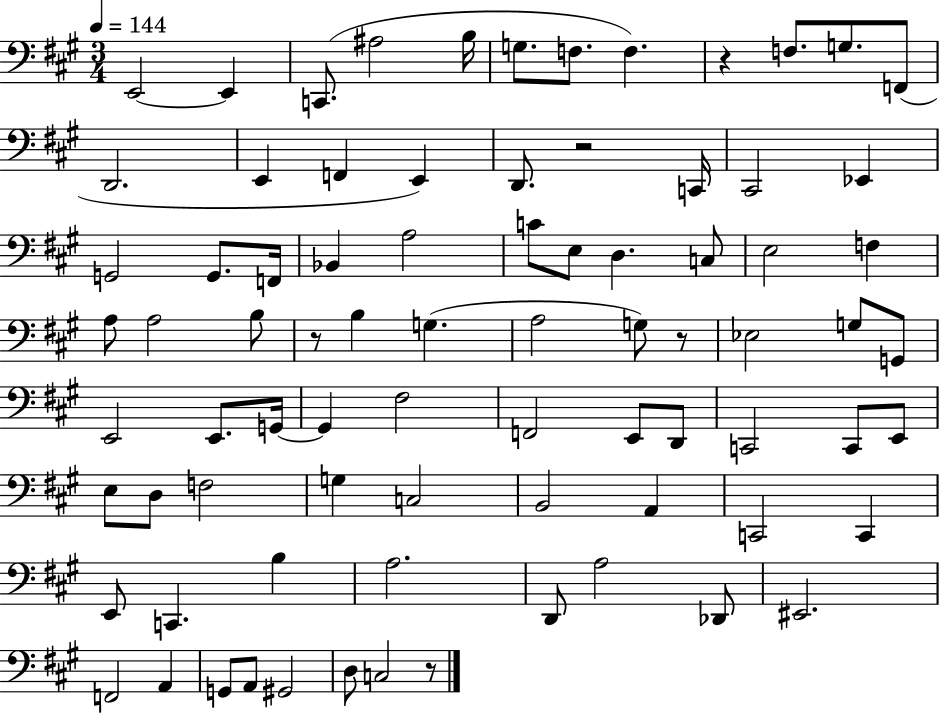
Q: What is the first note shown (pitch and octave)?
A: E2